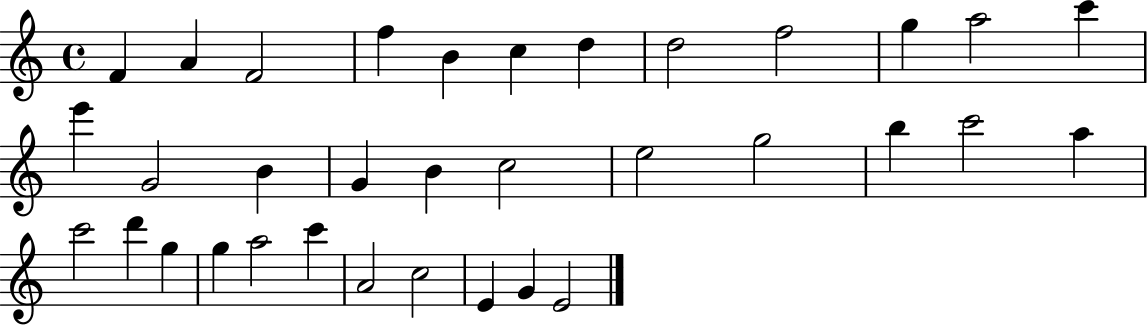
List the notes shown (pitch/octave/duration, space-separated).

F4/q A4/q F4/h F5/q B4/q C5/q D5/q D5/h F5/h G5/q A5/h C6/q E6/q G4/h B4/q G4/q B4/q C5/h E5/h G5/h B5/q C6/h A5/q C6/h D6/q G5/q G5/q A5/h C6/q A4/h C5/h E4/q G4/q E4/h